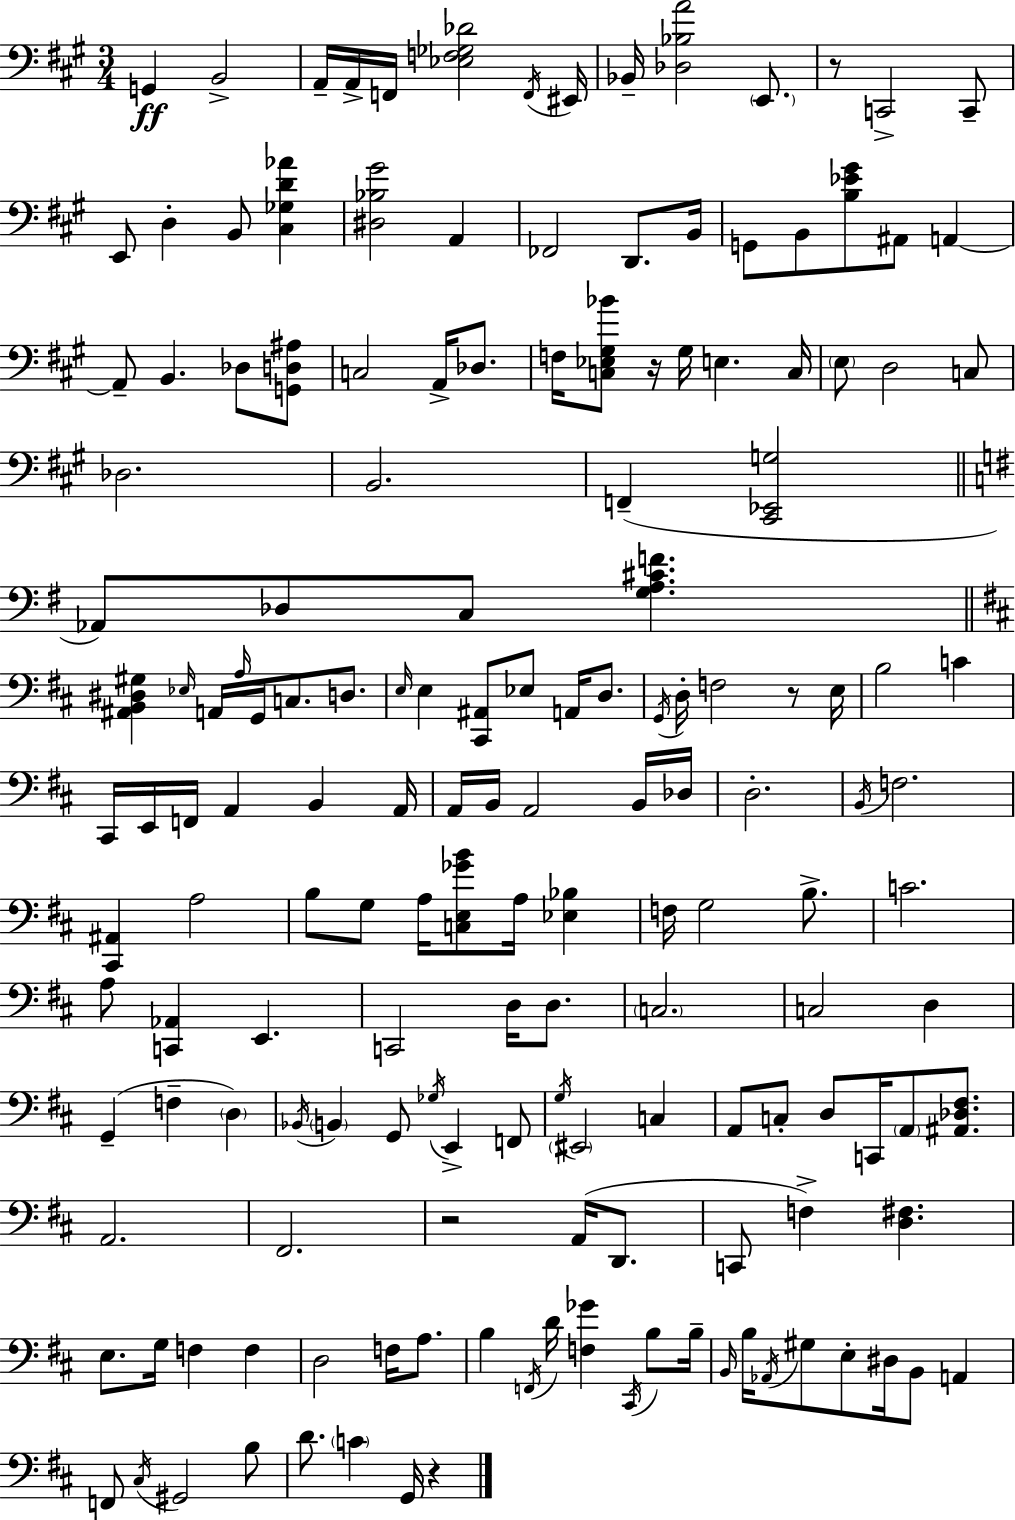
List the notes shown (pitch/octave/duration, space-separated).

G2/q B2/h A2/s A2/s F2/s [Eb3,F3,Gb3,Db4]/h {F2/s} E#2/s Bb2/s [Db3,Bb3,A4]/h E2/e. R/e C2/h C2/e E2/e D3/q B2/e [C#3,Gb3,D4,Ab4]/q [D#3,Bb3,G#4]/h A2/q Fb2/h D2/e. B2/s G2/e B2/e [B3,Eb4,G#4]/e A#2/e A2/q A2/e B2/q. Db3/e [G2,D3,A#3]/e C3/h A2/s Db3/e. F3/s [C3,Eb3,G#3,Bb4]/e R/s G#3/s E3/q. C3/s E3/e D3/h C3/e Db3/h. B2/h. F2/q [C#2,Eb2,G3]/h Ab2/e Db3/e C3/e [G3,A3,C#4,F4]/q. [A#2,B2,D#3,G#3]/q {Eb3/s} A2/s {A3/s} G2/s C3/e. D3/e. {E3/s} E3/q [C#2,A#2]/e Eb3/e A2/s D3/e. {G2/s} D3/s F3/h R/e E3/s B3/h C4/q C#2/s E2/s F2/s A2/q B2/q A2/s A2/s B2/s A2/h B2/s Db3/s D3/h. {B2/s} F3/h. [C#2,A#2]/q A3/h B3/e G3/e A3/s [C3,E3,Gb4,B4]/e A3/s [Eb3,Bb3]/q F3/s G3/h B3/e. C4/h. A3/e [C2,Ab2]/q E2/q. C2/h D3/s D3/e. C3/h. C3/h D3/q G2/q F3/q D3/q {Bb2/s} B2/q G2/e {Gb3/s} E2/q F2/e {G3/s} E#2/h C3/q A2/e C3/e D3/e C2/s A2/e [A#2,Db3,F#3]/e. A2/h. F#2/h. R/h A2/s D2/e. C2/e F3/q [D3,F#3]/q. E3/e. G3/s F3/q F3/q D3/h F3/s A3/e. B3/q {F2/s} D4/s [F3,Gb4]/q {C#2/s} B3/e B3/s {B2/s} B3/s {Ab2/s} G#3/e E3/e D#3/s B2/e A2/q F2/e {C#3/s} G#2/h B3/e D4/e. C4/q G2/s R/q